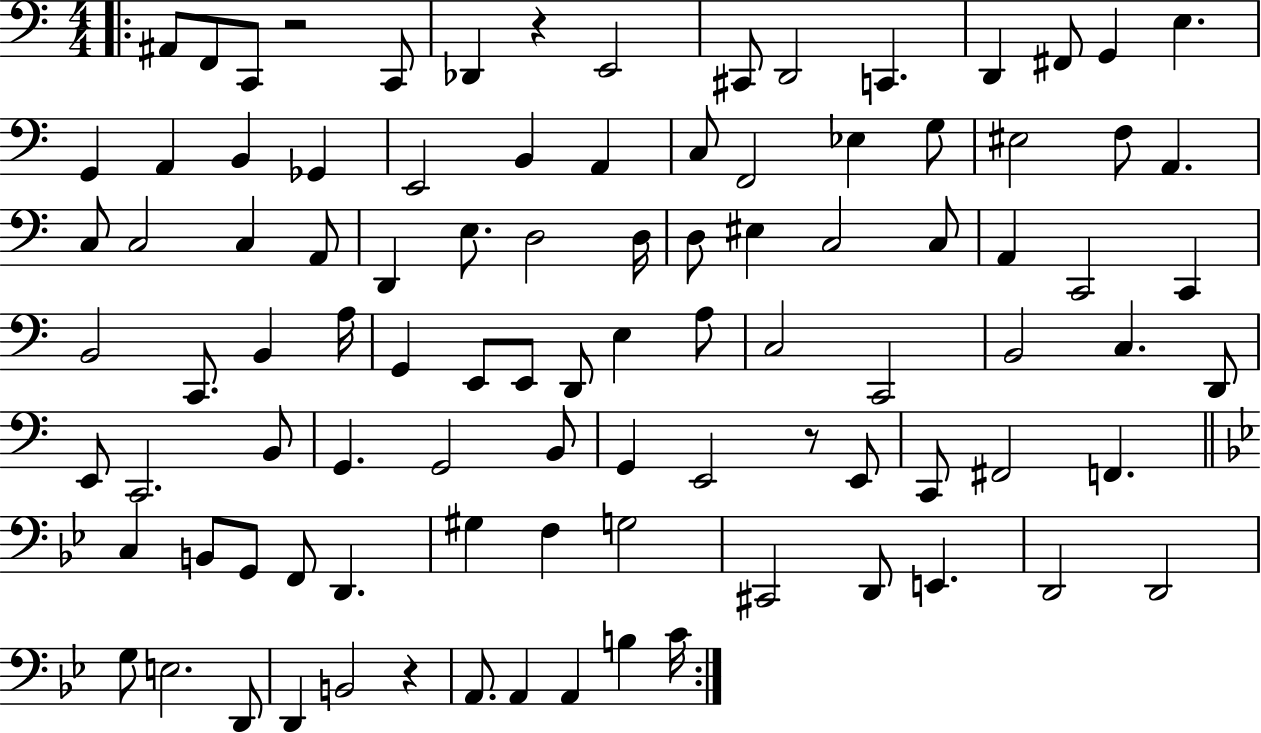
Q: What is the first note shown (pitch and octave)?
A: A#2